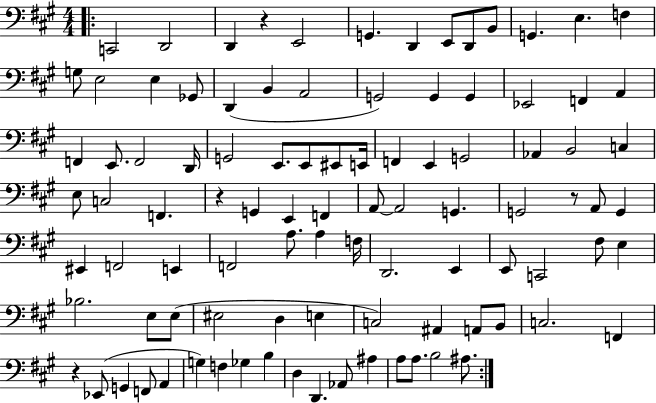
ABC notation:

X:1
T:
M:4/4
L:1/8
K:A clef=bass
|: =C,,4 D,,4 | D,,2 z2 E,,4 | =G,,3 D,,2 E,, D,, B,, | =G,,3 E,3 =F,2 |
=G, E,4 E,2 _G,, | (D,,2 B,,2 A,,4 | =G,,4) =G,,2 =G,,2 | _E,,4 =F,,2 A,,2 |
=F,,2 E,,3/2 =F,,4 D,,/2 | =G,,4 E,,3/2 E,, ^E,, =E,,/2 | =F,,2 E,,2 =G,,4 | _A,,2 B,,4 =C,2 |
E, =C,4 =F,,3 | z2 =G,,2 E,,2 =F,,2 | A,,- A,,4 =G,,3 | =G,,4 z A,, =G,,2 |
^E,,2 =F,,4 =E,,2 | =F,,4 A,3/2 A,2 =F,/2 | D,,6 E,,2 | E,, =C,,4 F, E,2 |
_B,6 E, (E, | ^E,4 D,2 =E,2 | =C,4) ^A,,2 =A,, B,, | =C,6 =F,,2 |
z2 (_E,, =G,,2 =F,, A,,2 | =G,2) =F,2 _G,2 B,2 | D,2 D,,3 _A,, ^A,2 | A, A,3/2 B,4 ^A,3/2 :|